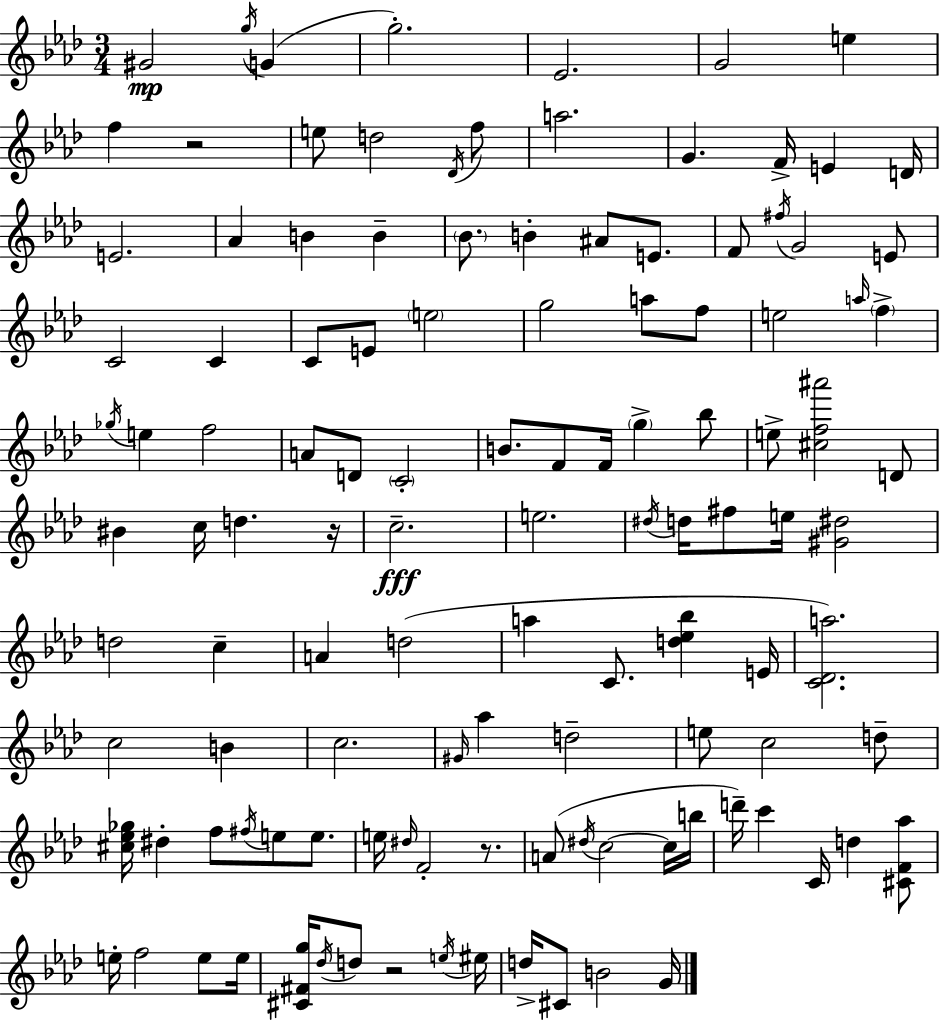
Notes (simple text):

G#4/h {G5/s} G4/q G5/h. Eb4/h. G4/h E5/q F5/q R/h E5/e D5/h {Db4/s} F5/e A5/h. G4/q. F4/s E4/q D4/s E4/h. Ab4/q B4/q B4/q Bb4/e. B4/q A#4/e E4/e. F4/e {F#5/s} G4/h E4/e C4/h C4/q C4/e E4/e E5/h G5/h A5/e F5/e E5/h {A5/s} F5/q {Gb5/s} E5/q F5/h A4/e D4/e C4/h B4/e. F4/e F4/s G5/q Bb5/e E5/e [C#5,F5,A#6]/h D4/e B#4/q C5/s D5/q. R/s C5/h. E5/h. {D#5/s} D5/s F#5/e E5/s [G#4,D#5]/h D5/h C5/q A4/q D5/h A5/q C4/e. [D5,Eb5,Bb5]/q E4/s [C4,Db4,A5]/h. C5/h B4/q C5/h. {G#4/s} Ab5/q D5/h E5/e C5/h D5/e [C#5,Eb5,Gb5]/s D#5/q F5/e {F#5/s} E5/e E5/e. E5/s {D#5/s} F4/h R/e. A4/e {D#5/s} C5/h C5/s B5/s D6/s C6/q C4/s D5/q [C#4,F4,Ab5]/e E5/s F5/h E5/e E5/s [C#4,F#4,G5]/s {Db5/s} D5/e R/h {E5/s} E#5/s D5/s C#4/e B4/h G4/s